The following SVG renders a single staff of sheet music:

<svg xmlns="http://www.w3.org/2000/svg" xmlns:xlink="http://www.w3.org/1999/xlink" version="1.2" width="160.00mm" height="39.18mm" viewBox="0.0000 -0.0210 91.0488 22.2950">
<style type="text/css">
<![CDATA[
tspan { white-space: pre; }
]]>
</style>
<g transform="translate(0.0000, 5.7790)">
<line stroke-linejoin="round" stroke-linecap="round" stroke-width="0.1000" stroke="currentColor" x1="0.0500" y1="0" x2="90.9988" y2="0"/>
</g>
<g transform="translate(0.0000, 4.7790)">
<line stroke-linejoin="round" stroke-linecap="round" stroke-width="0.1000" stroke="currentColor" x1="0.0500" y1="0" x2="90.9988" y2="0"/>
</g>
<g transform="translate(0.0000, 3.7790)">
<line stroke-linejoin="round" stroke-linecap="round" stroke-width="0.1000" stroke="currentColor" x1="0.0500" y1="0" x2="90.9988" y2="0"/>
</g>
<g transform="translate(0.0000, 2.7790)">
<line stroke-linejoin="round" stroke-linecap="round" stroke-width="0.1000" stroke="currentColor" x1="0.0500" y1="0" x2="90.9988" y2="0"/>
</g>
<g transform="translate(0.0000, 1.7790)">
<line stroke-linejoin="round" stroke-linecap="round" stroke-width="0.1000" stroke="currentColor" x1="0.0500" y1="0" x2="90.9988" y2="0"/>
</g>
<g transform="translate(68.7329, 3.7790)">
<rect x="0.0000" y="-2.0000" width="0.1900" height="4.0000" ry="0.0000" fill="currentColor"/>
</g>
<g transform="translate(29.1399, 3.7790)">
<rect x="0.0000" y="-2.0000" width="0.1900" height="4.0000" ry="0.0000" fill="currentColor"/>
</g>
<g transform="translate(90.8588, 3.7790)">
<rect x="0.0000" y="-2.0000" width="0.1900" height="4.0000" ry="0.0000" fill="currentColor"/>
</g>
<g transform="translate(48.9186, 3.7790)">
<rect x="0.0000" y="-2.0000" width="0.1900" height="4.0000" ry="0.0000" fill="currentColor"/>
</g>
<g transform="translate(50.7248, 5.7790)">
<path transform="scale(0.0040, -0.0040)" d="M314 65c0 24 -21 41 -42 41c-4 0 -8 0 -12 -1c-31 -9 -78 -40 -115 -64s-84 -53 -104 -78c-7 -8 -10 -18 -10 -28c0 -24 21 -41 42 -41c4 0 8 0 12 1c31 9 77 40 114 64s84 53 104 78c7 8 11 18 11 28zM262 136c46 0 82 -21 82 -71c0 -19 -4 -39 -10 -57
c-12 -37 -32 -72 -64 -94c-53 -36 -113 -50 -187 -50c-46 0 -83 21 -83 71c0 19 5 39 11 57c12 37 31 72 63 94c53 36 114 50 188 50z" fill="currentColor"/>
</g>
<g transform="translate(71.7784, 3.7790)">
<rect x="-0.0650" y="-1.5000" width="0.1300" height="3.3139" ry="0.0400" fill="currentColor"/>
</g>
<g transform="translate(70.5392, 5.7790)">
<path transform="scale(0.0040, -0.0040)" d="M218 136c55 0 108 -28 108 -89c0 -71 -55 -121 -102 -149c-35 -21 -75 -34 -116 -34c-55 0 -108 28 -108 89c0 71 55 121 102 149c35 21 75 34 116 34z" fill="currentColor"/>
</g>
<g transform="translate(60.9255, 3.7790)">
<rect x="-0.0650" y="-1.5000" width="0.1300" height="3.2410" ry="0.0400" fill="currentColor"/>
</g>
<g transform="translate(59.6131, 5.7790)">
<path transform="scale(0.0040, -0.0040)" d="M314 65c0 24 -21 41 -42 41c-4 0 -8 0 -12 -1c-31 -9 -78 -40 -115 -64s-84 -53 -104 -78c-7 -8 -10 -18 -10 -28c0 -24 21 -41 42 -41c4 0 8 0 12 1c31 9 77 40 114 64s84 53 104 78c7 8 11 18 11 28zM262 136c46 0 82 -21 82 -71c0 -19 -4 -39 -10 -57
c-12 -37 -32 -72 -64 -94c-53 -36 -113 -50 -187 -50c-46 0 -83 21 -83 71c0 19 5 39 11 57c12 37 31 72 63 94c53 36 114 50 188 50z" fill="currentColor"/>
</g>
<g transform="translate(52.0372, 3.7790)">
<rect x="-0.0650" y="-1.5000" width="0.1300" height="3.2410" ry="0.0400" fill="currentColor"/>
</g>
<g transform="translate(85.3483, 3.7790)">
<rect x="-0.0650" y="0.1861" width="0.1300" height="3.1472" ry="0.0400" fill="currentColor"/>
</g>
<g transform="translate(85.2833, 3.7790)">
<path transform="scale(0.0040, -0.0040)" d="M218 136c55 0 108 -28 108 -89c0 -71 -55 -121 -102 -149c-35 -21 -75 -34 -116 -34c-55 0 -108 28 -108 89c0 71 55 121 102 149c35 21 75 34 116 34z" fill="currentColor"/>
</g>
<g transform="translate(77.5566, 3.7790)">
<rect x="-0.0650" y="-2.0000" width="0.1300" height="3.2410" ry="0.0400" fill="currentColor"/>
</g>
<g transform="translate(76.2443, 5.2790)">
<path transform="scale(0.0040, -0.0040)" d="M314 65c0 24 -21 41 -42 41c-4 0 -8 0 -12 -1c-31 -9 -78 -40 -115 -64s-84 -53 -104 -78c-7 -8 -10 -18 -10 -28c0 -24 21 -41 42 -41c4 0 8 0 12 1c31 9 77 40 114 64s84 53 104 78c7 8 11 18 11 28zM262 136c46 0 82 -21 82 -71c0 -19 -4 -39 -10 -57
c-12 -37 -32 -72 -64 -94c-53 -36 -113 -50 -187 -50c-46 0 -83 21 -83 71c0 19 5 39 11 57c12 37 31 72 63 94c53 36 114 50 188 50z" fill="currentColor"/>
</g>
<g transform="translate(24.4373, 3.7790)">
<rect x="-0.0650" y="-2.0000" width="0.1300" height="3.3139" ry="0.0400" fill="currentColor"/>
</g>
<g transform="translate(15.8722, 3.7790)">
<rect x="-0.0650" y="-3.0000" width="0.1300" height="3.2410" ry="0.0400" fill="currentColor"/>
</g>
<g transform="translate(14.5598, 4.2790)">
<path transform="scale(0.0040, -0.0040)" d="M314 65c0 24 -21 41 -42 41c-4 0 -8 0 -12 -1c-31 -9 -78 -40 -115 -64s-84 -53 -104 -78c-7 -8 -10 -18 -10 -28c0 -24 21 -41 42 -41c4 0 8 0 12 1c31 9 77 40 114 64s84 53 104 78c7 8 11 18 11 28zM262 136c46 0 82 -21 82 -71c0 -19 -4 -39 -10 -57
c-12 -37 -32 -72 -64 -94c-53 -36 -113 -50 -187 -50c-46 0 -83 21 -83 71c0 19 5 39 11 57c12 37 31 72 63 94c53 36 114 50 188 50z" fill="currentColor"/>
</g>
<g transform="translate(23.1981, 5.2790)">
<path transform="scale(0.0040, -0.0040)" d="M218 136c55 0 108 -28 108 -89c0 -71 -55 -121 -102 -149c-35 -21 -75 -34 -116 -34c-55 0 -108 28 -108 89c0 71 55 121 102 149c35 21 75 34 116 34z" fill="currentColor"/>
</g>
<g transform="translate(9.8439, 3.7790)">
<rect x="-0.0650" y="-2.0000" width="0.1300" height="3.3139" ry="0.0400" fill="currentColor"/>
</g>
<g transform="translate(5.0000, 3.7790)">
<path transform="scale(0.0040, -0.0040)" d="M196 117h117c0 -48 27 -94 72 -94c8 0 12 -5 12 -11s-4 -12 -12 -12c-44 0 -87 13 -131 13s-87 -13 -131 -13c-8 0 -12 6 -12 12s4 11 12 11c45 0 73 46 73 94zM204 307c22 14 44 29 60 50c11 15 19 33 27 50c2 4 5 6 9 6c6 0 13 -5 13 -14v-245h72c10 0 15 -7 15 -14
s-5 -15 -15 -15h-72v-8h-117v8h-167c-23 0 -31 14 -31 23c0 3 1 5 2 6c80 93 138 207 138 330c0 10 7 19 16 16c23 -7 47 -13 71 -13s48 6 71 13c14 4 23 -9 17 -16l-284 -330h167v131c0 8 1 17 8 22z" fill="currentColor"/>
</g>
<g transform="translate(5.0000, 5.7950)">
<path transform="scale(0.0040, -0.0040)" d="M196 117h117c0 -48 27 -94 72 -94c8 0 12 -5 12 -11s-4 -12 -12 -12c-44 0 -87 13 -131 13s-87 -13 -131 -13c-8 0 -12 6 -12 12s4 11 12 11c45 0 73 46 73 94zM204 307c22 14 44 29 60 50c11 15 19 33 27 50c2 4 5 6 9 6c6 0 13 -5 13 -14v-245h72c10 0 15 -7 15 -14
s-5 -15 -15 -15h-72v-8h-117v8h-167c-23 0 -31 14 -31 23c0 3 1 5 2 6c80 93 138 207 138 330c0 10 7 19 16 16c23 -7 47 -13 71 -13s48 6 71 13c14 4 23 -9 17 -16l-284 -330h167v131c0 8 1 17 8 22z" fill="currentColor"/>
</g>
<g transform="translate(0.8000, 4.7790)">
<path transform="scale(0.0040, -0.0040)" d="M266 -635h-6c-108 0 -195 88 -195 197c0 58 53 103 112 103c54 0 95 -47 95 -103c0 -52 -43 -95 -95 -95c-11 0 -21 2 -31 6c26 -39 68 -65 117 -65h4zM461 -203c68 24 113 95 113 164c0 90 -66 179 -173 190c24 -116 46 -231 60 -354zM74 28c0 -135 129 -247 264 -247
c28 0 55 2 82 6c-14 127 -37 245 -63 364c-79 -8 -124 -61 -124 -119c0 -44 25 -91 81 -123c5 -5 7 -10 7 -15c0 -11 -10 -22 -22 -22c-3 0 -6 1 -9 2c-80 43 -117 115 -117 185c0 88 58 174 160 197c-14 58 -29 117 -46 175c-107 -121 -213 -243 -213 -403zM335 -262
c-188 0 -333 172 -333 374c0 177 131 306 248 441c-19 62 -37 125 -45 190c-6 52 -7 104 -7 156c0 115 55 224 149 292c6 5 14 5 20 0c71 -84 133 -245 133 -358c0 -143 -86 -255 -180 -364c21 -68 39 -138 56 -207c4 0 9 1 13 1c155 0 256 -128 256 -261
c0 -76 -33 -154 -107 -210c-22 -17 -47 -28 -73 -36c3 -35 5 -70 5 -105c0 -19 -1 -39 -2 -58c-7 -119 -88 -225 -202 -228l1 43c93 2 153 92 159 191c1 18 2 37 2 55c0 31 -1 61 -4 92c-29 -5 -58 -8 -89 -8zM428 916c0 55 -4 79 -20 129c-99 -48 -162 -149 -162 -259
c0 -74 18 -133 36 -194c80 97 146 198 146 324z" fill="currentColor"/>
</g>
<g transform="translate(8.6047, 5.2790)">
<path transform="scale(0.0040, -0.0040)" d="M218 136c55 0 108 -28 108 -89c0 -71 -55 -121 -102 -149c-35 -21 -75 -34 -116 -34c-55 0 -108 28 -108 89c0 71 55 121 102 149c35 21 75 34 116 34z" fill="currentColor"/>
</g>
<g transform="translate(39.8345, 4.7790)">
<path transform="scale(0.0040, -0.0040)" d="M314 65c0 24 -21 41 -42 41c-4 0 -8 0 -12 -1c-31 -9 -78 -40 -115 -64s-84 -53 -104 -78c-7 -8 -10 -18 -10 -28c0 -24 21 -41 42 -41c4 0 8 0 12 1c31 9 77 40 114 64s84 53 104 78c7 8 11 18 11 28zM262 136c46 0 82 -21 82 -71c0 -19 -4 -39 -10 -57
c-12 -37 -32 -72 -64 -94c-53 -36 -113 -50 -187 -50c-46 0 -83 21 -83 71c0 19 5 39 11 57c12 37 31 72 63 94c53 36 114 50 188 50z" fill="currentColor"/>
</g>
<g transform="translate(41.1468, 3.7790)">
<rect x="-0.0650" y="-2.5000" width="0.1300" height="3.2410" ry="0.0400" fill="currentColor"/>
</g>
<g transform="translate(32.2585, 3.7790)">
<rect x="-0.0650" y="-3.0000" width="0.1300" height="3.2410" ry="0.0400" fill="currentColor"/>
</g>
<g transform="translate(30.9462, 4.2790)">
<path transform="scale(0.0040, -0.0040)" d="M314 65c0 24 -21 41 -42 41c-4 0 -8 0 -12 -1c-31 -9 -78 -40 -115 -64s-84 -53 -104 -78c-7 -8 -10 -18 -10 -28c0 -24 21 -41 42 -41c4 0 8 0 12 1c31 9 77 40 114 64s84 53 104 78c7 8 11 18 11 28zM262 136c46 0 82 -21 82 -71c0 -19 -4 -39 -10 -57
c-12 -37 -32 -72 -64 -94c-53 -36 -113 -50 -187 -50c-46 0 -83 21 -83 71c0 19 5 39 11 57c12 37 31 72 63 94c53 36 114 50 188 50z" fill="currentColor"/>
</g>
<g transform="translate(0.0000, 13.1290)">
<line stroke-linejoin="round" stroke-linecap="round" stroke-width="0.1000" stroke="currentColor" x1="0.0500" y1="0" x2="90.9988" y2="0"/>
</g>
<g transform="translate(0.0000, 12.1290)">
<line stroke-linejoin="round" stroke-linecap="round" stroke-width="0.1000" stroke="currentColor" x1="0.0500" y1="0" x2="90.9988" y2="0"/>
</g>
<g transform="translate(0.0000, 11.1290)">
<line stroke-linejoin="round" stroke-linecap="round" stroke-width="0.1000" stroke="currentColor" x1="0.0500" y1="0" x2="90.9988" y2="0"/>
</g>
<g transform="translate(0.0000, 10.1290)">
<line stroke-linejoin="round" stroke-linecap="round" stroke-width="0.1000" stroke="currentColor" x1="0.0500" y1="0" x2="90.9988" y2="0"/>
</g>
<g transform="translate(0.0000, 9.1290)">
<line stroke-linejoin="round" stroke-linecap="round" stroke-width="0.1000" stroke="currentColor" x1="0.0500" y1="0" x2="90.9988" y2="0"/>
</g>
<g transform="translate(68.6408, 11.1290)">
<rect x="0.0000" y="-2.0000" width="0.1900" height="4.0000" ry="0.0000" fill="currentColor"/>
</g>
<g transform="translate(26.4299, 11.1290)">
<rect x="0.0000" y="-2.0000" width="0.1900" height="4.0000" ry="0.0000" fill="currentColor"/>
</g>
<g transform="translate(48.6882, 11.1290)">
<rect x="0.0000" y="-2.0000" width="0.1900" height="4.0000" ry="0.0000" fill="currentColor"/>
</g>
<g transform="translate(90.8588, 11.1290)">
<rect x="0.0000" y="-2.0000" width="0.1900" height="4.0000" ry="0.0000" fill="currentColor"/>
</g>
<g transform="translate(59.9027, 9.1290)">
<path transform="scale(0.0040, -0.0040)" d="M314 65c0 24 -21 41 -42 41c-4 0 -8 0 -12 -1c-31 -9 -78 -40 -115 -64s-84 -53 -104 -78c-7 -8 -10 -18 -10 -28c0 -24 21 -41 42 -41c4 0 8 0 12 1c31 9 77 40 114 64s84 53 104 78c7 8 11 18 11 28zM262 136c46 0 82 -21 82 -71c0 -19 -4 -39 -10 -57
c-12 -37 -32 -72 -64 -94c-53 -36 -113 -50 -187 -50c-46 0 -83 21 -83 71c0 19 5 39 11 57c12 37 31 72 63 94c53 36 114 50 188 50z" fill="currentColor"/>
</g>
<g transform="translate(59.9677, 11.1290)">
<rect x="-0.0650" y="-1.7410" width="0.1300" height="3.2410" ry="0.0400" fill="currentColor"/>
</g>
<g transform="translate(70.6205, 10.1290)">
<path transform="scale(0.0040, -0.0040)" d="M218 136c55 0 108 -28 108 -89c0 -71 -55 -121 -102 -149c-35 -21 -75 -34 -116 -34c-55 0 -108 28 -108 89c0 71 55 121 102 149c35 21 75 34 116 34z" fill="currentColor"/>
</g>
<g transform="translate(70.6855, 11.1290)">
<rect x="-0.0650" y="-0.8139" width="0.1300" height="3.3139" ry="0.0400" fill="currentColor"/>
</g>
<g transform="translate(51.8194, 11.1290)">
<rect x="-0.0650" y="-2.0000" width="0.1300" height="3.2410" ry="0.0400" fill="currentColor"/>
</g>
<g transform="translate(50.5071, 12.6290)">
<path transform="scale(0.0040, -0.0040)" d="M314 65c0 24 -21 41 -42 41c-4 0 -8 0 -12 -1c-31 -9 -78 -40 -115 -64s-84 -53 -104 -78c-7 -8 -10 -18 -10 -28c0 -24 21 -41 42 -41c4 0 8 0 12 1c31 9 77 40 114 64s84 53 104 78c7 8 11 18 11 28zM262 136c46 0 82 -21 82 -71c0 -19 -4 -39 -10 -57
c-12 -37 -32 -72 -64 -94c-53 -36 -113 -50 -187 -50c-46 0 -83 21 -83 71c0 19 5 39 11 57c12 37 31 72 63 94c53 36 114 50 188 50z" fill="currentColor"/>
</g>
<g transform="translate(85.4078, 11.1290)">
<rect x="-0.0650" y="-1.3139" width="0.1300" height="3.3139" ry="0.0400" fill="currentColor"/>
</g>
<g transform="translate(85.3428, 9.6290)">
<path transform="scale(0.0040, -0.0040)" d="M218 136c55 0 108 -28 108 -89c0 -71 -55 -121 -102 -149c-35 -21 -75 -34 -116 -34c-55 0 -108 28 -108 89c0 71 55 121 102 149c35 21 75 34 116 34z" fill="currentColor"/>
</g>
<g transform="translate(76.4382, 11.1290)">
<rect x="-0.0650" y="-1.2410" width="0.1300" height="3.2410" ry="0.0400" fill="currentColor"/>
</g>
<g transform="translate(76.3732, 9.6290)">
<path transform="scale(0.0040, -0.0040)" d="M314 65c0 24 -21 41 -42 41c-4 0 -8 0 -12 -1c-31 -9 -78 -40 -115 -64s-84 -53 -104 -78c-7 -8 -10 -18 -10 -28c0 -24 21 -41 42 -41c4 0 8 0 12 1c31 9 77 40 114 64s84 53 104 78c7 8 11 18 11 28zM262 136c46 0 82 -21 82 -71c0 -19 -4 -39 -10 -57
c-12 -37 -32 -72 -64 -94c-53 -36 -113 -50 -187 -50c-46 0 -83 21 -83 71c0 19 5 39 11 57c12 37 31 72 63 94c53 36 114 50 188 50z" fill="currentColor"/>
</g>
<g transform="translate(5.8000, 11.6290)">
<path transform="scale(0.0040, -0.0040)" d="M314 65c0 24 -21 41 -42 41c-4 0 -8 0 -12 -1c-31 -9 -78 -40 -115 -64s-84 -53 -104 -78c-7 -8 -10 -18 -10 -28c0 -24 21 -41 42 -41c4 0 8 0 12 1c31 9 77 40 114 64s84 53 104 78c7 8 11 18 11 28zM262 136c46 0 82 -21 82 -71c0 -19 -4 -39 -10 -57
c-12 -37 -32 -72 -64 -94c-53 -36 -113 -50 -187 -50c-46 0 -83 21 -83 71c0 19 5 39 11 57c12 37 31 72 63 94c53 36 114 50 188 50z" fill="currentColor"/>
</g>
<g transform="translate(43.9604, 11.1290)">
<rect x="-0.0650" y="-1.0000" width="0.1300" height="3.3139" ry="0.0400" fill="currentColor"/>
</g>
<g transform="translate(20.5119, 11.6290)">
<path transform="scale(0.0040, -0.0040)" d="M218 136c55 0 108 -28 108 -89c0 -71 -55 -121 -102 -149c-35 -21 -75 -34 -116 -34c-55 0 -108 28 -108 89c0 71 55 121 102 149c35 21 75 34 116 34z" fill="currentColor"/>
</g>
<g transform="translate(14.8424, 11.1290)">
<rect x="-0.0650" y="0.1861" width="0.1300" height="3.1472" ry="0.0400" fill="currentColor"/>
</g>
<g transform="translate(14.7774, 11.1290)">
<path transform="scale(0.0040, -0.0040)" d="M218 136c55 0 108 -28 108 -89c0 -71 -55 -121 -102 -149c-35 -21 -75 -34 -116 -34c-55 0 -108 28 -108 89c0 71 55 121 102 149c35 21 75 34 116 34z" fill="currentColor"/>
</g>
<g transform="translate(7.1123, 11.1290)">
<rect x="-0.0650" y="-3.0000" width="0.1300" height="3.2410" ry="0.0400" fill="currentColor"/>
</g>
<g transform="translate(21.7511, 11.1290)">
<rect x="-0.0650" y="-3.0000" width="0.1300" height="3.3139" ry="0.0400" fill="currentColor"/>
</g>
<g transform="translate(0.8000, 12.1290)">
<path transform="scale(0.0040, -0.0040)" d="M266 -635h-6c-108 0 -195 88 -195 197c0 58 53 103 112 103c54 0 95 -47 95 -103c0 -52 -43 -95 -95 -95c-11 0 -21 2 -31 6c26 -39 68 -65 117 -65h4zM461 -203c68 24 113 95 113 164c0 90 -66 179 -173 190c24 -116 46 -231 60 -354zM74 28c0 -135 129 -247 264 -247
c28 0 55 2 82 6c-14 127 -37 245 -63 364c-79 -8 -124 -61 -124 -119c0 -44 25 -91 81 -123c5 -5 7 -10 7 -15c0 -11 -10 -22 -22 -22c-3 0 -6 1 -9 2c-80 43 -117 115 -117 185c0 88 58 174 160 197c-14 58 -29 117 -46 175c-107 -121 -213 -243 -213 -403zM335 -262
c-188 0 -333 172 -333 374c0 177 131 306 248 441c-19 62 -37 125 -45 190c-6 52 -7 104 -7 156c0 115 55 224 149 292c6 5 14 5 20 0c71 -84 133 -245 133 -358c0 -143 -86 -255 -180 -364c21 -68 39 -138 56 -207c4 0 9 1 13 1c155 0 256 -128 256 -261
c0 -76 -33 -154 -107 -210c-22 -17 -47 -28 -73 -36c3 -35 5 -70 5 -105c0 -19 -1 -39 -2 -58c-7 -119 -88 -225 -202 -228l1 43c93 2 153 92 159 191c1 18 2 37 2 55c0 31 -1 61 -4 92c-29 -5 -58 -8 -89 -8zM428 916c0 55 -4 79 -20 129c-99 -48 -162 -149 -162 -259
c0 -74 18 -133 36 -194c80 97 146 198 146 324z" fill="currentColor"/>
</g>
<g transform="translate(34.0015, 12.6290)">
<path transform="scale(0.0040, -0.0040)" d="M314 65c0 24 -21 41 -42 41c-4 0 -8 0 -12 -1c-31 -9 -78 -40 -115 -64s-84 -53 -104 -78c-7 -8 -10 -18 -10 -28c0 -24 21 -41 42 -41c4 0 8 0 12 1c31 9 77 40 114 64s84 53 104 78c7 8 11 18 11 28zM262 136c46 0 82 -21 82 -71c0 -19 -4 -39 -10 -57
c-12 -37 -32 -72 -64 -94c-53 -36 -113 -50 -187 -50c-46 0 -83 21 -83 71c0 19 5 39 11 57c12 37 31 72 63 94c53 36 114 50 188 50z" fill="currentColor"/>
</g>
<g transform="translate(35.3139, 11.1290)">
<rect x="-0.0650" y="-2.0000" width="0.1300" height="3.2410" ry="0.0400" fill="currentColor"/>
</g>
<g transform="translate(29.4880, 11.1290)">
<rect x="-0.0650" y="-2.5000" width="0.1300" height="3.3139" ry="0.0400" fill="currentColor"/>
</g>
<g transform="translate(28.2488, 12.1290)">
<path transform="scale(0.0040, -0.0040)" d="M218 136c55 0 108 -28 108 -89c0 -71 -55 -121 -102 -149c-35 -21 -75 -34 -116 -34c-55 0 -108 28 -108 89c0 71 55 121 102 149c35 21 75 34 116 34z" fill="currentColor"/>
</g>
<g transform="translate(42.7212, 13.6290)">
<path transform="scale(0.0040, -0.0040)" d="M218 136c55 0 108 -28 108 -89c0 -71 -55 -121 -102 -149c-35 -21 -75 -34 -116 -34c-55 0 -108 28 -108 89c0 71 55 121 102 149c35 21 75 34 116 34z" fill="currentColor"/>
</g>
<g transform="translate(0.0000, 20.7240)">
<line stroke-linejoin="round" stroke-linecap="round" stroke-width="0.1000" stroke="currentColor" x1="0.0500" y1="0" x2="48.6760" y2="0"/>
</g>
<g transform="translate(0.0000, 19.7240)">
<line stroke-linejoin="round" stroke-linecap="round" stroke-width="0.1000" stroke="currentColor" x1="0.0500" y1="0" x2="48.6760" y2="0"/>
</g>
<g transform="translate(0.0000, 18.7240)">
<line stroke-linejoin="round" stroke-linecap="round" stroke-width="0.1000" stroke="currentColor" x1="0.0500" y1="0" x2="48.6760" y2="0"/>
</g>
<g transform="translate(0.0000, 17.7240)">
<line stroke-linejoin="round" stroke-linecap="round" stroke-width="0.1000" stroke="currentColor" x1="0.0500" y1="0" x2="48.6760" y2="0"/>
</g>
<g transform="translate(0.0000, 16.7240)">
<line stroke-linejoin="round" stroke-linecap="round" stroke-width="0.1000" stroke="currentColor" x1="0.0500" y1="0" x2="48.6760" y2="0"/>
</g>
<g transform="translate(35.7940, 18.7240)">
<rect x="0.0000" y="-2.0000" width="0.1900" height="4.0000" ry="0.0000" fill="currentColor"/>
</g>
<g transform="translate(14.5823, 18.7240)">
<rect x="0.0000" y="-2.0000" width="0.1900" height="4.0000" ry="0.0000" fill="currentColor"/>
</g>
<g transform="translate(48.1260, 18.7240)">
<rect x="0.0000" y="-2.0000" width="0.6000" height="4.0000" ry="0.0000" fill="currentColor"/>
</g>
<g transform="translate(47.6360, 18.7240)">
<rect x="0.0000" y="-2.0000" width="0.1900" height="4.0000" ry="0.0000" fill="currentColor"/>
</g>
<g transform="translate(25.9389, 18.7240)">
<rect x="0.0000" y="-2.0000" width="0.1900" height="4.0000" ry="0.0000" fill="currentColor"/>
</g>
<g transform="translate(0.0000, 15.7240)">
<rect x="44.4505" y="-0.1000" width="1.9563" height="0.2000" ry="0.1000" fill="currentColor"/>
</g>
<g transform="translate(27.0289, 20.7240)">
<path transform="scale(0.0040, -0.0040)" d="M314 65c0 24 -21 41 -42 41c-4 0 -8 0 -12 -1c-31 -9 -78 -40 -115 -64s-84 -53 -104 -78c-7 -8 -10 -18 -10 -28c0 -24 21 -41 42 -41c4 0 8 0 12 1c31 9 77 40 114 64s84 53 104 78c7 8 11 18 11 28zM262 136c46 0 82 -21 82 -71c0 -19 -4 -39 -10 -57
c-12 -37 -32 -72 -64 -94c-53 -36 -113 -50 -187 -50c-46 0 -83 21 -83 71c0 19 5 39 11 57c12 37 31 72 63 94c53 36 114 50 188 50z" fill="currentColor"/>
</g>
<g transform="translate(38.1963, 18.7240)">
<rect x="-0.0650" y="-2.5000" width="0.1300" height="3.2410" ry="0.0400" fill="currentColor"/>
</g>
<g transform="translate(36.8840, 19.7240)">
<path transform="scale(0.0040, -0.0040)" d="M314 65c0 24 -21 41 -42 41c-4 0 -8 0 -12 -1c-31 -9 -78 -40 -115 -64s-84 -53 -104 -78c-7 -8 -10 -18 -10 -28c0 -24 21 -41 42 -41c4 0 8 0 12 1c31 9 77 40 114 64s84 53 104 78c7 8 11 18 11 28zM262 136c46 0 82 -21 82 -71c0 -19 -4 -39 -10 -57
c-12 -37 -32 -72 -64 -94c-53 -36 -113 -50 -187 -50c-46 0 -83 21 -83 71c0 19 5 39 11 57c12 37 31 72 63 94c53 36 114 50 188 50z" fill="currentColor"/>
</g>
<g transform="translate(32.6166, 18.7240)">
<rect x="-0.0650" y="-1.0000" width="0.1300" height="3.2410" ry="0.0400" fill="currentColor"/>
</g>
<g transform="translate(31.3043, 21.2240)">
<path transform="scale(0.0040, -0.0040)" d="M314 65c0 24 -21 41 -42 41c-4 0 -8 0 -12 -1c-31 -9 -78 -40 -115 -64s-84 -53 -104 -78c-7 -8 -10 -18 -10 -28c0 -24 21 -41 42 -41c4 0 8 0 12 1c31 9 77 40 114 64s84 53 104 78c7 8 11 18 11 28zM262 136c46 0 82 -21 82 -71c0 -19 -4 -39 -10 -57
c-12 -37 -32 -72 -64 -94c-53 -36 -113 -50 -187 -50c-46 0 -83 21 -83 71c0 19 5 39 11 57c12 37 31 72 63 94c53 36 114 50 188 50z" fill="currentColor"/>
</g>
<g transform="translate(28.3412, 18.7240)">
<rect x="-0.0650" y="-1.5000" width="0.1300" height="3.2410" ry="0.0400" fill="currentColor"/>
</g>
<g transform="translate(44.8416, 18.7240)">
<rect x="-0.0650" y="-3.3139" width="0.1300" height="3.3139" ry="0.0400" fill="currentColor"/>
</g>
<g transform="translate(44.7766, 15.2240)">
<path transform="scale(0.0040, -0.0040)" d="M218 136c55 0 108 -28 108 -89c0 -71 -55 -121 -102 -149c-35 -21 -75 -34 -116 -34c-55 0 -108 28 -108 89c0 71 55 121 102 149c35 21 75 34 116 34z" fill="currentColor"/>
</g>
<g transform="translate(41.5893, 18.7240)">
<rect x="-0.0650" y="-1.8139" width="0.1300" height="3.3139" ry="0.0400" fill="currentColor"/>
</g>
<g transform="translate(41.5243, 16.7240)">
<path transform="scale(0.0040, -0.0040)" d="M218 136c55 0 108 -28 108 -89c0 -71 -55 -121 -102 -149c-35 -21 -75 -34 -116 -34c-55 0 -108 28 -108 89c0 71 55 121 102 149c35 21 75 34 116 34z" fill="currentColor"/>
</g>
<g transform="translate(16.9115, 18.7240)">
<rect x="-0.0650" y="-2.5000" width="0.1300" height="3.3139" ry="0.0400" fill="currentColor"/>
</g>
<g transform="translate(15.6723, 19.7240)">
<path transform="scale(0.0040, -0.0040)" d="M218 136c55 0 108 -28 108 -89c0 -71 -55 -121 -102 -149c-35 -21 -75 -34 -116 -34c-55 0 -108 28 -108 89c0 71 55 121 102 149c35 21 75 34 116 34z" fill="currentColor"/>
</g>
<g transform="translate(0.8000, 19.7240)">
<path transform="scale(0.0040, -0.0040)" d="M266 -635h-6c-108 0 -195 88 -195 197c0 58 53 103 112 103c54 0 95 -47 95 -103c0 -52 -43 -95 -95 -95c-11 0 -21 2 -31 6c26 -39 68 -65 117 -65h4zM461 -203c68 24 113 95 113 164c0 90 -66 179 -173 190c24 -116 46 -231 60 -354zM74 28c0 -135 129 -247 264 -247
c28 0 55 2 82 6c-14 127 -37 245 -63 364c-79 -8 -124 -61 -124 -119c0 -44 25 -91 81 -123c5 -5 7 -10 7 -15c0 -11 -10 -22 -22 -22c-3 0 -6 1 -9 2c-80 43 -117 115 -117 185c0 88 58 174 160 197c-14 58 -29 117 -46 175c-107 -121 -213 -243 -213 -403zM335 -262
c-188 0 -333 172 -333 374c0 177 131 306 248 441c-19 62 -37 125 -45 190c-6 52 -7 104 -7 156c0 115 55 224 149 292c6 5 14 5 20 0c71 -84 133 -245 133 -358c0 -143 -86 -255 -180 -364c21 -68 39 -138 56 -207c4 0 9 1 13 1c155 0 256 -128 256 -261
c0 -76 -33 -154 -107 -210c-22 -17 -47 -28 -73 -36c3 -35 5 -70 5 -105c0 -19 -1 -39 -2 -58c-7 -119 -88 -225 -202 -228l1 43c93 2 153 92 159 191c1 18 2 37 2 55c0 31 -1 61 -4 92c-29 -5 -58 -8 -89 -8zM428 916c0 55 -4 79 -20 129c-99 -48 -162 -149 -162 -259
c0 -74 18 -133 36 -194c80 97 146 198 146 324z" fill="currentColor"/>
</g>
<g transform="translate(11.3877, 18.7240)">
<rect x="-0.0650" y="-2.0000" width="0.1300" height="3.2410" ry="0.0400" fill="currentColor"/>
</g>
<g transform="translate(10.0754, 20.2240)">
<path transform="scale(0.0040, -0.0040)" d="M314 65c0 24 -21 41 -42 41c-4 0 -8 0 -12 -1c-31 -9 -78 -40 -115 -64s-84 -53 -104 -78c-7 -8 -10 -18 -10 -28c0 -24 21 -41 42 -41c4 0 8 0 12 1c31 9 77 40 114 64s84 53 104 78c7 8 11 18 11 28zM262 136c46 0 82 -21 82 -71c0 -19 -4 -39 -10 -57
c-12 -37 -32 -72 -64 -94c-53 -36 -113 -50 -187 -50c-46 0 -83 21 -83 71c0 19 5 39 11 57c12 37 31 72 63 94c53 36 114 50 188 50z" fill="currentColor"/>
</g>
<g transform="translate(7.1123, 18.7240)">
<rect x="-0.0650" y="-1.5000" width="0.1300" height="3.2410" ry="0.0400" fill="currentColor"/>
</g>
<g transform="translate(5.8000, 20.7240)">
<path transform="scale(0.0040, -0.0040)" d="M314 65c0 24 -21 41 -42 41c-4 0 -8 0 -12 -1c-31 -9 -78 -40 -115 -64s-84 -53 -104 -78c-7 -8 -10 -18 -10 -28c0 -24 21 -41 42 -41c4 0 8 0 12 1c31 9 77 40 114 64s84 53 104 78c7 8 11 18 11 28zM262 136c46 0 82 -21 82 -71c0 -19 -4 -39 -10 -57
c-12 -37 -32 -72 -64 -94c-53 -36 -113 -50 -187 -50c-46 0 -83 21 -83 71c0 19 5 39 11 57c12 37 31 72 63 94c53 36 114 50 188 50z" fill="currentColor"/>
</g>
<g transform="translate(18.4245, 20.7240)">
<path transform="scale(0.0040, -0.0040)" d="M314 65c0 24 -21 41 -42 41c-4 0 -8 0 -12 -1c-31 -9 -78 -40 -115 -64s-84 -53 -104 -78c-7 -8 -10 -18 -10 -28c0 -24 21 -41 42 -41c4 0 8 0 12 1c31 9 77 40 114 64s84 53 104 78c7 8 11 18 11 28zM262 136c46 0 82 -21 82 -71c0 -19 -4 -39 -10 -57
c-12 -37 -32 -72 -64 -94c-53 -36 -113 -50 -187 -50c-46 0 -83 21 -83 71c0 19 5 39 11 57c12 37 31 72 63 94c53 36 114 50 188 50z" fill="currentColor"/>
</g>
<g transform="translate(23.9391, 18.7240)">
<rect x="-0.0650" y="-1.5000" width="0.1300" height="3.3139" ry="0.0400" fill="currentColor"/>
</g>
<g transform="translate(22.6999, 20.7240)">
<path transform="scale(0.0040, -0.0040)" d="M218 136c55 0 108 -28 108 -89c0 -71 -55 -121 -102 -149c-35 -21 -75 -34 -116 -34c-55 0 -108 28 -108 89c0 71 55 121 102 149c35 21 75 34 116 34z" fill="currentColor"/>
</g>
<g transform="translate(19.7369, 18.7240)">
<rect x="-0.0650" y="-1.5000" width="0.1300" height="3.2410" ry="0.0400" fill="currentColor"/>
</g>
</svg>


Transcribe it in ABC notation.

X:1
T:
M:4/4
L:1/8
K:C
F2 A4 F2 | A4 G4 | E4 E4 | E2 F4 B2 |
A4 B2 A2 | G2 F4 D2 | F4 f4 | d2 e4 e2 |
E4 F4 | G2 E4 E2 | E4 D4 | G4 f2 b2 |]